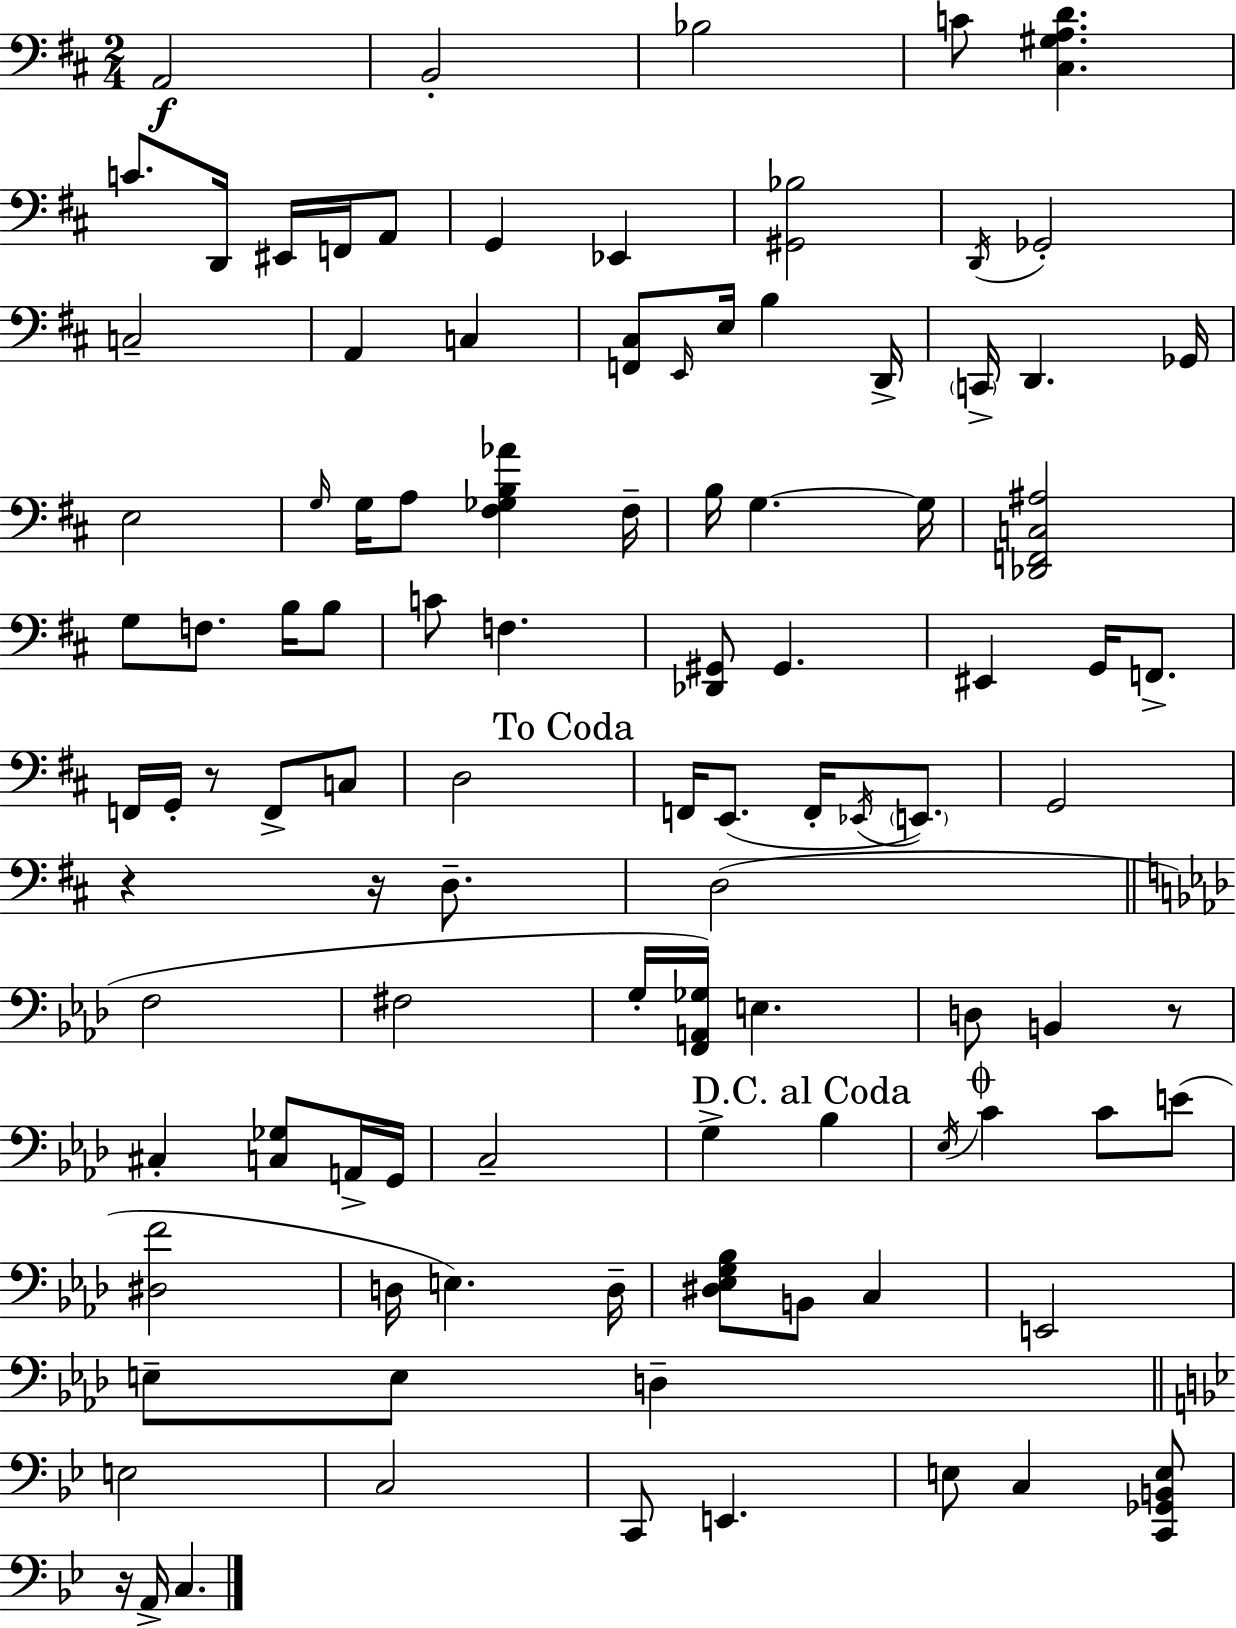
A2/h B2/h Bb3/h C4/e [C#3,G#3,A3,D4]/q. C4/e. D2/s E#2/s F2/s A2/e G2/q Eb2/q [G#2,Bb3]/h {D2/s} Gb2/h C3/h A2/q C3/q [F2,C#3]/e {E2/s} E3/s B3/q D2/s C2/s D2/q. Gb2/s E3/h {G3/s} G3/s A3/e [F#3,Gb3,B3,Ab4]/q F#3/s B3/s G3/q. G3/s [Db2,F2,C3,A#3]/h G3/e F3/e. B3/s B3/e C4/e F3/q. [Db2,G#2]/e G#2/q. E#2/q G2/s F2/e. F2/s G2/s R/e F2/e C3/e D3/h F2/s E2/e. F2/s {Eb2/s} E2/e. G2/h R/q R/s D3/e. D3/h F3/h F#3/h G3/s [F2,A2,Gb3]/s E3/q. D3/e B2/q R/e C#3/q [C3,Gb3]/e A2/s G2/s C3/h G3/q Bb3/q {Eb3/s} C4/q C4/e E4/e [D#3,F4]/h D3/s E3/q. D3/s [D#3,Eb3,G3,Bb3]/e B2/e C3/q E2/h E3/e E3/e D3/q E3/h C3/h C2/e E2/q. E3/e C3/q [C2,Gb2,B2,E3]/e R/s A2/s C3/q.